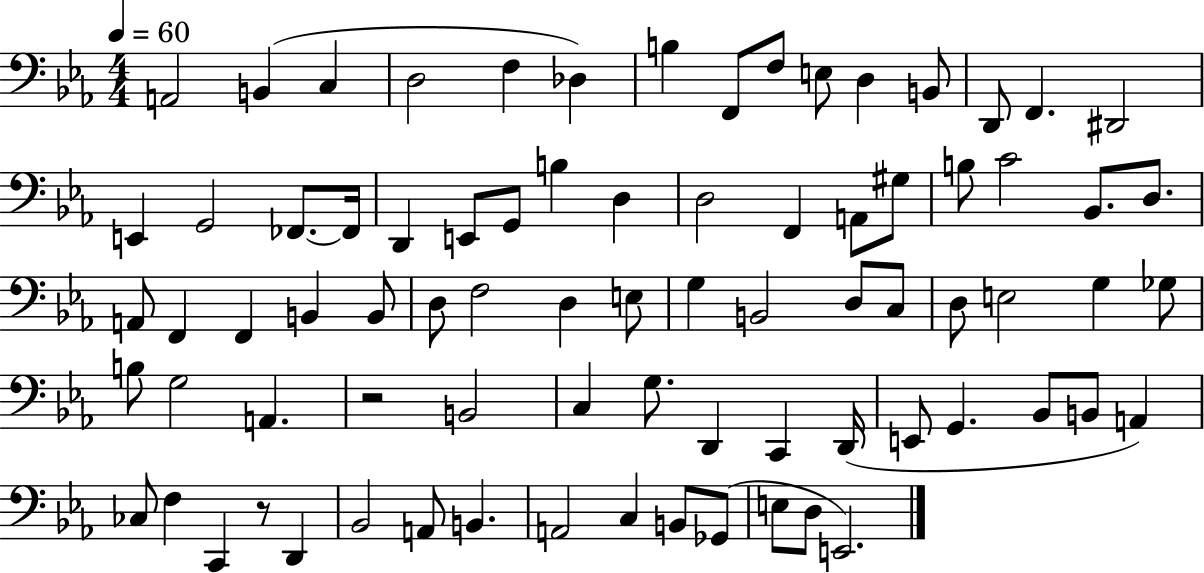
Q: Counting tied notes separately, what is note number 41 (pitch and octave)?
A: E3